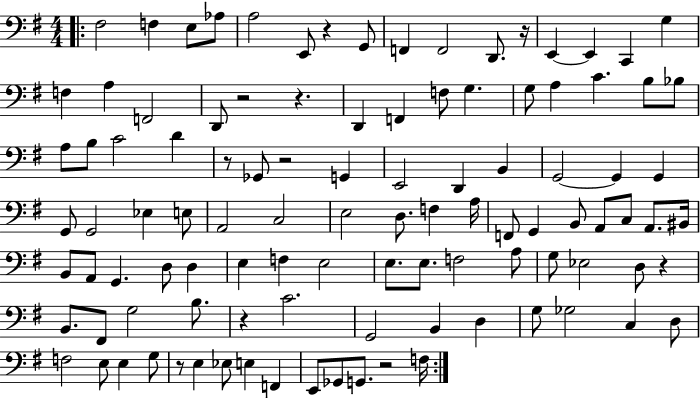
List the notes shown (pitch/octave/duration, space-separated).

F#3/h F3/q E3/e Ab3/e A3/h E2/e R/q G2/e F2/q F2/h D2/e. R/s E2/q E2/q C2/q G3/q F3/q A3/q F2/h D2/e R/h R/q. D2/q F2/q F3/e G3/q. G3/e A3/q C4/q. B3/e Bb3/e A3/e B3/e C4/h D4/q R/e Gb2/e R/h G2/q E2/h D2/q B2/q G2/h G2/q G2/q G2/e G2/h Eb3/q E3/e A2/h C3/h E3/h D3/e. F3/q A3/s F2/e G2/q B2/e A2/e C3/e A2/e. B#2/s B2/e A2/e G2/q. D3/e D3/q E3/q F3/q E3/h E3/e. E3/e. F3/h A3/e G3/e Eb3/h D3/e R/q B2/e. F#2/e G3/h B3/e. R/q C4/h. G2/h B2/q D3/q G3/e Gb3/h C3/q D3/e F3/h E3/e E3/q G3/e R/e E3/q Eb3/e E3/q F2/q E2/e Gb2/e G2/e. R/h F3/s